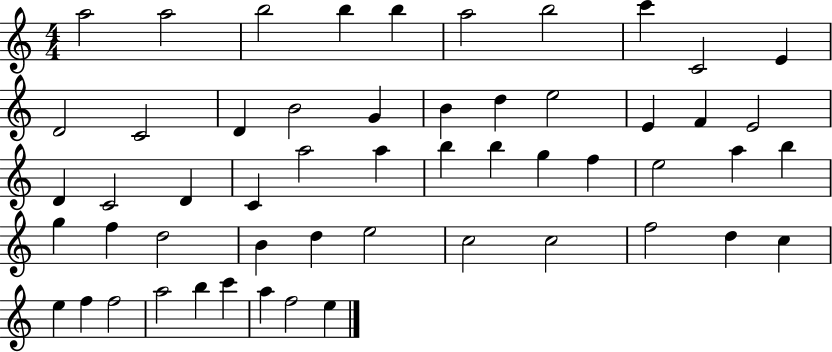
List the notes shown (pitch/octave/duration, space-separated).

A5/h A5/h B5/h B5/q B5/q A5/h B5/h C6/q C4/h E4/q D4/h C4/h D4/q B4/h G4/q B4/q D5/q E5/h E4/q F4/q E4/h D4/q C4/h D4/q C4/q A5/h A5/q B5/q B5/q G5/q F5/q E5/h A5/q B5/q G5/q F5/q D5/h B4/q D5/q E5/h C5/h C5/h F5/h D5/q C5/q E5/q F5/q F5/h A5/h B5/q C6/q A5/q F5/h E5/q